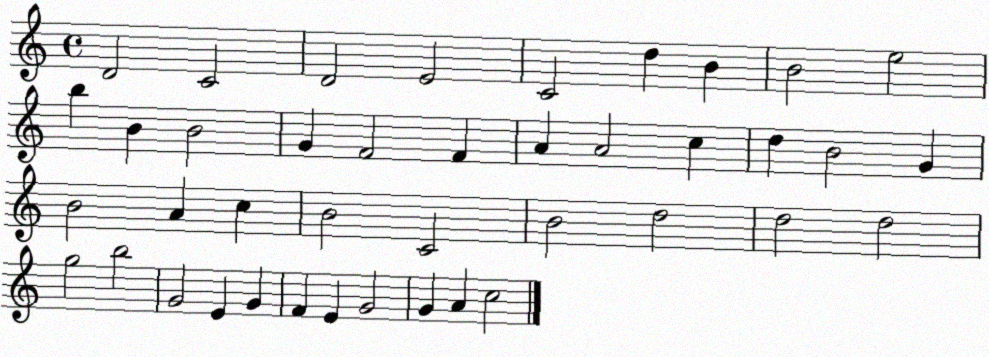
X:1
T:
M:C
L:1/8
K:C
D4 C4 | D4 E4 | C4 d2 B2 | B4 e4 |
b2 B2 B4 | G2 F4 F2 | A2 A4 c2 | d2 B4 G2 |
B4 A2 c2 | B4 C4 | B4 d4 | d4 d4 |
g4 b4 | G4 E2 G2 | F2 E2 G4 | G2 A2 c4 |]